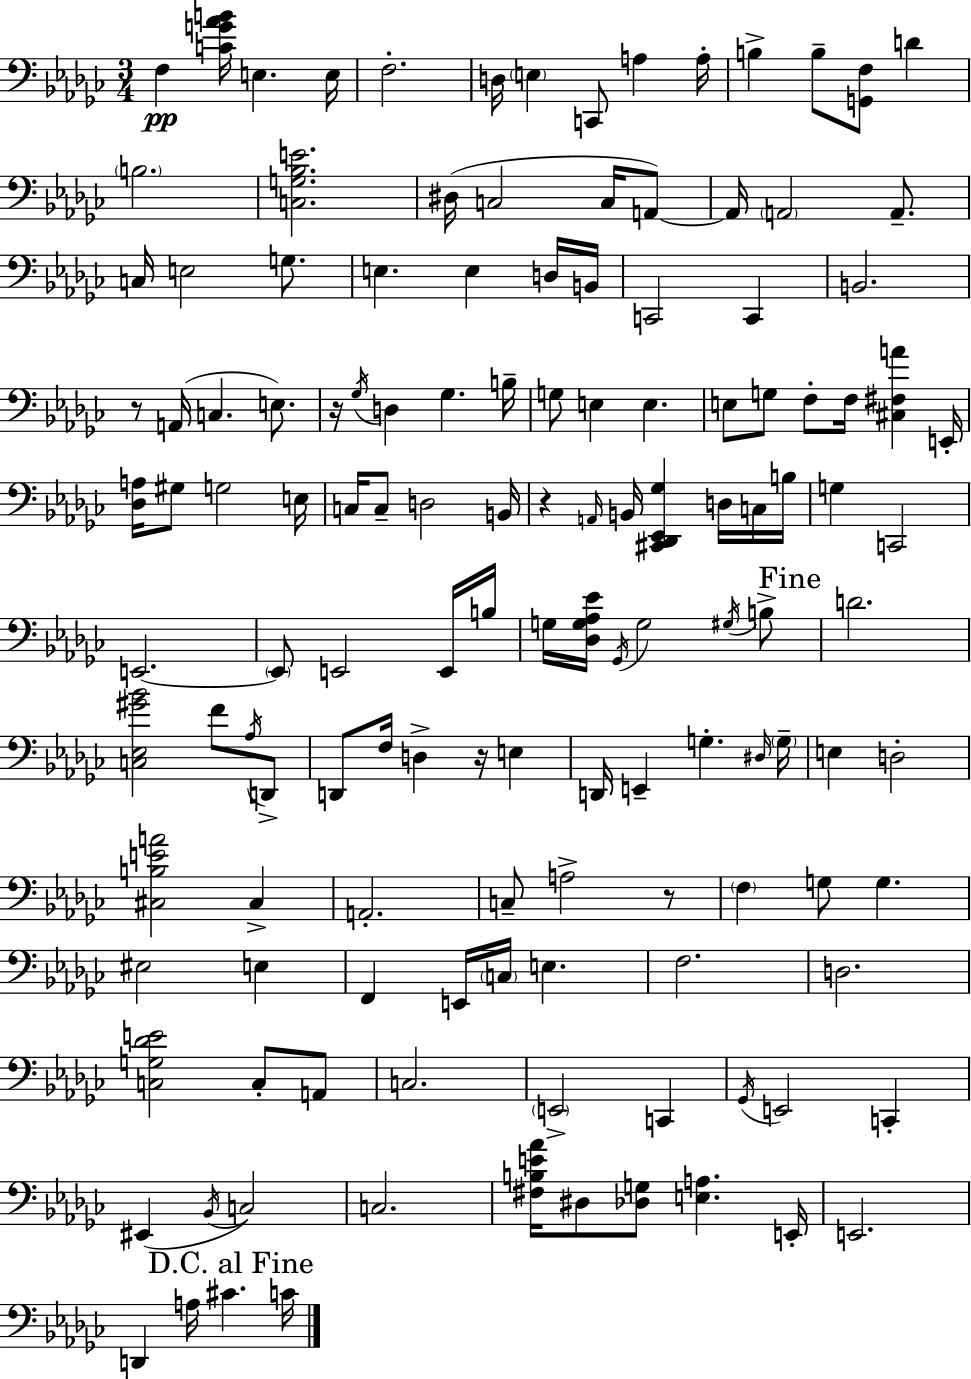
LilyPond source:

{
  \clef bass
  \numericTimeSignature
  \time 3/4
  \key ees \minor
  f4\pp <c' g' aes' b'>16 e4. e16 | f2.-. | d16 \parenthesize e4 c,8 a4 a16-. | b4-> b8-- <g, f>8 d'4 | \break \parenthesize b2. | <c g bes e'>2. | dis16( c2 c16 a,8~) | a,16 \parenthesize a,2 a,8.-- | \break c16 e2 g8. | e4. e4 d16 b,16 | c,2 c,4 | b,2. | \break r8 a,16( c4. e8.) | r16 \acciaccatura { ges16 } d4 ges4. b16-- | g8 e4 e4. | e8 g8 f8-. f16 <cis fis a'>4 e,16-. | \break <des a>16 gis8 g2 e16 | c16 c8-- d2 b,16 | r4 \grace { a,16 } b,16 <cis, des, ees, ges>4 d16 c16 b16 | g4 c,2 | \break e,2.~ | \parenthesize e,8 e,2 e,16 b16 | g16 <des g aes ees'>16 \acciaccatura { ges,16 } g2 \acciaccatura { gis16 } b8-> | \once \override Score.RehearsalMark.break-visibility = #begin-of-line-invisible \once \override Score.RehearsalMark.self-alignment-X = #RIGHT \mark "Fine" d'2. | \break <c ees gis' bes'>2 f'8 \acciaccatura { aes16 } d,8-> | d,8 f16 d4-> r16 e4 | d,16 e,4-- g4.-. \grace { dis16 } \parenthesize g16-- | e4 d2-. | \break <cis b e' a'>2 cis4-> | a,2.-. | c8-- a2-> r8 | \parenthesize f4 g8 g4. | \break eis2 e4 | f,4 e,16 \parenthesize c16 e4. | f2. | d2. | \break <c g des' e'>2 c8-. a,8 | c2. | \parenthesize e,2-> c,4 | \acciaccatura { ges,16 } e,2 c,4-. | \break eis,4( \acciaccatura { bes,16 } c2) | c2. | <fis b e' aes'>16 dis8 <des g>8 <e a>4. e,16-. | e,2. | \break d,4 a16 cis'4. c'16 | \once \override Score.RehearsalMark.break-visibility = #begin-of-line-invisible \once \override Score.RehearsalMark.self-alignment-X = #RIGHT \mark "D.C. al Fine" \bar "|."
}